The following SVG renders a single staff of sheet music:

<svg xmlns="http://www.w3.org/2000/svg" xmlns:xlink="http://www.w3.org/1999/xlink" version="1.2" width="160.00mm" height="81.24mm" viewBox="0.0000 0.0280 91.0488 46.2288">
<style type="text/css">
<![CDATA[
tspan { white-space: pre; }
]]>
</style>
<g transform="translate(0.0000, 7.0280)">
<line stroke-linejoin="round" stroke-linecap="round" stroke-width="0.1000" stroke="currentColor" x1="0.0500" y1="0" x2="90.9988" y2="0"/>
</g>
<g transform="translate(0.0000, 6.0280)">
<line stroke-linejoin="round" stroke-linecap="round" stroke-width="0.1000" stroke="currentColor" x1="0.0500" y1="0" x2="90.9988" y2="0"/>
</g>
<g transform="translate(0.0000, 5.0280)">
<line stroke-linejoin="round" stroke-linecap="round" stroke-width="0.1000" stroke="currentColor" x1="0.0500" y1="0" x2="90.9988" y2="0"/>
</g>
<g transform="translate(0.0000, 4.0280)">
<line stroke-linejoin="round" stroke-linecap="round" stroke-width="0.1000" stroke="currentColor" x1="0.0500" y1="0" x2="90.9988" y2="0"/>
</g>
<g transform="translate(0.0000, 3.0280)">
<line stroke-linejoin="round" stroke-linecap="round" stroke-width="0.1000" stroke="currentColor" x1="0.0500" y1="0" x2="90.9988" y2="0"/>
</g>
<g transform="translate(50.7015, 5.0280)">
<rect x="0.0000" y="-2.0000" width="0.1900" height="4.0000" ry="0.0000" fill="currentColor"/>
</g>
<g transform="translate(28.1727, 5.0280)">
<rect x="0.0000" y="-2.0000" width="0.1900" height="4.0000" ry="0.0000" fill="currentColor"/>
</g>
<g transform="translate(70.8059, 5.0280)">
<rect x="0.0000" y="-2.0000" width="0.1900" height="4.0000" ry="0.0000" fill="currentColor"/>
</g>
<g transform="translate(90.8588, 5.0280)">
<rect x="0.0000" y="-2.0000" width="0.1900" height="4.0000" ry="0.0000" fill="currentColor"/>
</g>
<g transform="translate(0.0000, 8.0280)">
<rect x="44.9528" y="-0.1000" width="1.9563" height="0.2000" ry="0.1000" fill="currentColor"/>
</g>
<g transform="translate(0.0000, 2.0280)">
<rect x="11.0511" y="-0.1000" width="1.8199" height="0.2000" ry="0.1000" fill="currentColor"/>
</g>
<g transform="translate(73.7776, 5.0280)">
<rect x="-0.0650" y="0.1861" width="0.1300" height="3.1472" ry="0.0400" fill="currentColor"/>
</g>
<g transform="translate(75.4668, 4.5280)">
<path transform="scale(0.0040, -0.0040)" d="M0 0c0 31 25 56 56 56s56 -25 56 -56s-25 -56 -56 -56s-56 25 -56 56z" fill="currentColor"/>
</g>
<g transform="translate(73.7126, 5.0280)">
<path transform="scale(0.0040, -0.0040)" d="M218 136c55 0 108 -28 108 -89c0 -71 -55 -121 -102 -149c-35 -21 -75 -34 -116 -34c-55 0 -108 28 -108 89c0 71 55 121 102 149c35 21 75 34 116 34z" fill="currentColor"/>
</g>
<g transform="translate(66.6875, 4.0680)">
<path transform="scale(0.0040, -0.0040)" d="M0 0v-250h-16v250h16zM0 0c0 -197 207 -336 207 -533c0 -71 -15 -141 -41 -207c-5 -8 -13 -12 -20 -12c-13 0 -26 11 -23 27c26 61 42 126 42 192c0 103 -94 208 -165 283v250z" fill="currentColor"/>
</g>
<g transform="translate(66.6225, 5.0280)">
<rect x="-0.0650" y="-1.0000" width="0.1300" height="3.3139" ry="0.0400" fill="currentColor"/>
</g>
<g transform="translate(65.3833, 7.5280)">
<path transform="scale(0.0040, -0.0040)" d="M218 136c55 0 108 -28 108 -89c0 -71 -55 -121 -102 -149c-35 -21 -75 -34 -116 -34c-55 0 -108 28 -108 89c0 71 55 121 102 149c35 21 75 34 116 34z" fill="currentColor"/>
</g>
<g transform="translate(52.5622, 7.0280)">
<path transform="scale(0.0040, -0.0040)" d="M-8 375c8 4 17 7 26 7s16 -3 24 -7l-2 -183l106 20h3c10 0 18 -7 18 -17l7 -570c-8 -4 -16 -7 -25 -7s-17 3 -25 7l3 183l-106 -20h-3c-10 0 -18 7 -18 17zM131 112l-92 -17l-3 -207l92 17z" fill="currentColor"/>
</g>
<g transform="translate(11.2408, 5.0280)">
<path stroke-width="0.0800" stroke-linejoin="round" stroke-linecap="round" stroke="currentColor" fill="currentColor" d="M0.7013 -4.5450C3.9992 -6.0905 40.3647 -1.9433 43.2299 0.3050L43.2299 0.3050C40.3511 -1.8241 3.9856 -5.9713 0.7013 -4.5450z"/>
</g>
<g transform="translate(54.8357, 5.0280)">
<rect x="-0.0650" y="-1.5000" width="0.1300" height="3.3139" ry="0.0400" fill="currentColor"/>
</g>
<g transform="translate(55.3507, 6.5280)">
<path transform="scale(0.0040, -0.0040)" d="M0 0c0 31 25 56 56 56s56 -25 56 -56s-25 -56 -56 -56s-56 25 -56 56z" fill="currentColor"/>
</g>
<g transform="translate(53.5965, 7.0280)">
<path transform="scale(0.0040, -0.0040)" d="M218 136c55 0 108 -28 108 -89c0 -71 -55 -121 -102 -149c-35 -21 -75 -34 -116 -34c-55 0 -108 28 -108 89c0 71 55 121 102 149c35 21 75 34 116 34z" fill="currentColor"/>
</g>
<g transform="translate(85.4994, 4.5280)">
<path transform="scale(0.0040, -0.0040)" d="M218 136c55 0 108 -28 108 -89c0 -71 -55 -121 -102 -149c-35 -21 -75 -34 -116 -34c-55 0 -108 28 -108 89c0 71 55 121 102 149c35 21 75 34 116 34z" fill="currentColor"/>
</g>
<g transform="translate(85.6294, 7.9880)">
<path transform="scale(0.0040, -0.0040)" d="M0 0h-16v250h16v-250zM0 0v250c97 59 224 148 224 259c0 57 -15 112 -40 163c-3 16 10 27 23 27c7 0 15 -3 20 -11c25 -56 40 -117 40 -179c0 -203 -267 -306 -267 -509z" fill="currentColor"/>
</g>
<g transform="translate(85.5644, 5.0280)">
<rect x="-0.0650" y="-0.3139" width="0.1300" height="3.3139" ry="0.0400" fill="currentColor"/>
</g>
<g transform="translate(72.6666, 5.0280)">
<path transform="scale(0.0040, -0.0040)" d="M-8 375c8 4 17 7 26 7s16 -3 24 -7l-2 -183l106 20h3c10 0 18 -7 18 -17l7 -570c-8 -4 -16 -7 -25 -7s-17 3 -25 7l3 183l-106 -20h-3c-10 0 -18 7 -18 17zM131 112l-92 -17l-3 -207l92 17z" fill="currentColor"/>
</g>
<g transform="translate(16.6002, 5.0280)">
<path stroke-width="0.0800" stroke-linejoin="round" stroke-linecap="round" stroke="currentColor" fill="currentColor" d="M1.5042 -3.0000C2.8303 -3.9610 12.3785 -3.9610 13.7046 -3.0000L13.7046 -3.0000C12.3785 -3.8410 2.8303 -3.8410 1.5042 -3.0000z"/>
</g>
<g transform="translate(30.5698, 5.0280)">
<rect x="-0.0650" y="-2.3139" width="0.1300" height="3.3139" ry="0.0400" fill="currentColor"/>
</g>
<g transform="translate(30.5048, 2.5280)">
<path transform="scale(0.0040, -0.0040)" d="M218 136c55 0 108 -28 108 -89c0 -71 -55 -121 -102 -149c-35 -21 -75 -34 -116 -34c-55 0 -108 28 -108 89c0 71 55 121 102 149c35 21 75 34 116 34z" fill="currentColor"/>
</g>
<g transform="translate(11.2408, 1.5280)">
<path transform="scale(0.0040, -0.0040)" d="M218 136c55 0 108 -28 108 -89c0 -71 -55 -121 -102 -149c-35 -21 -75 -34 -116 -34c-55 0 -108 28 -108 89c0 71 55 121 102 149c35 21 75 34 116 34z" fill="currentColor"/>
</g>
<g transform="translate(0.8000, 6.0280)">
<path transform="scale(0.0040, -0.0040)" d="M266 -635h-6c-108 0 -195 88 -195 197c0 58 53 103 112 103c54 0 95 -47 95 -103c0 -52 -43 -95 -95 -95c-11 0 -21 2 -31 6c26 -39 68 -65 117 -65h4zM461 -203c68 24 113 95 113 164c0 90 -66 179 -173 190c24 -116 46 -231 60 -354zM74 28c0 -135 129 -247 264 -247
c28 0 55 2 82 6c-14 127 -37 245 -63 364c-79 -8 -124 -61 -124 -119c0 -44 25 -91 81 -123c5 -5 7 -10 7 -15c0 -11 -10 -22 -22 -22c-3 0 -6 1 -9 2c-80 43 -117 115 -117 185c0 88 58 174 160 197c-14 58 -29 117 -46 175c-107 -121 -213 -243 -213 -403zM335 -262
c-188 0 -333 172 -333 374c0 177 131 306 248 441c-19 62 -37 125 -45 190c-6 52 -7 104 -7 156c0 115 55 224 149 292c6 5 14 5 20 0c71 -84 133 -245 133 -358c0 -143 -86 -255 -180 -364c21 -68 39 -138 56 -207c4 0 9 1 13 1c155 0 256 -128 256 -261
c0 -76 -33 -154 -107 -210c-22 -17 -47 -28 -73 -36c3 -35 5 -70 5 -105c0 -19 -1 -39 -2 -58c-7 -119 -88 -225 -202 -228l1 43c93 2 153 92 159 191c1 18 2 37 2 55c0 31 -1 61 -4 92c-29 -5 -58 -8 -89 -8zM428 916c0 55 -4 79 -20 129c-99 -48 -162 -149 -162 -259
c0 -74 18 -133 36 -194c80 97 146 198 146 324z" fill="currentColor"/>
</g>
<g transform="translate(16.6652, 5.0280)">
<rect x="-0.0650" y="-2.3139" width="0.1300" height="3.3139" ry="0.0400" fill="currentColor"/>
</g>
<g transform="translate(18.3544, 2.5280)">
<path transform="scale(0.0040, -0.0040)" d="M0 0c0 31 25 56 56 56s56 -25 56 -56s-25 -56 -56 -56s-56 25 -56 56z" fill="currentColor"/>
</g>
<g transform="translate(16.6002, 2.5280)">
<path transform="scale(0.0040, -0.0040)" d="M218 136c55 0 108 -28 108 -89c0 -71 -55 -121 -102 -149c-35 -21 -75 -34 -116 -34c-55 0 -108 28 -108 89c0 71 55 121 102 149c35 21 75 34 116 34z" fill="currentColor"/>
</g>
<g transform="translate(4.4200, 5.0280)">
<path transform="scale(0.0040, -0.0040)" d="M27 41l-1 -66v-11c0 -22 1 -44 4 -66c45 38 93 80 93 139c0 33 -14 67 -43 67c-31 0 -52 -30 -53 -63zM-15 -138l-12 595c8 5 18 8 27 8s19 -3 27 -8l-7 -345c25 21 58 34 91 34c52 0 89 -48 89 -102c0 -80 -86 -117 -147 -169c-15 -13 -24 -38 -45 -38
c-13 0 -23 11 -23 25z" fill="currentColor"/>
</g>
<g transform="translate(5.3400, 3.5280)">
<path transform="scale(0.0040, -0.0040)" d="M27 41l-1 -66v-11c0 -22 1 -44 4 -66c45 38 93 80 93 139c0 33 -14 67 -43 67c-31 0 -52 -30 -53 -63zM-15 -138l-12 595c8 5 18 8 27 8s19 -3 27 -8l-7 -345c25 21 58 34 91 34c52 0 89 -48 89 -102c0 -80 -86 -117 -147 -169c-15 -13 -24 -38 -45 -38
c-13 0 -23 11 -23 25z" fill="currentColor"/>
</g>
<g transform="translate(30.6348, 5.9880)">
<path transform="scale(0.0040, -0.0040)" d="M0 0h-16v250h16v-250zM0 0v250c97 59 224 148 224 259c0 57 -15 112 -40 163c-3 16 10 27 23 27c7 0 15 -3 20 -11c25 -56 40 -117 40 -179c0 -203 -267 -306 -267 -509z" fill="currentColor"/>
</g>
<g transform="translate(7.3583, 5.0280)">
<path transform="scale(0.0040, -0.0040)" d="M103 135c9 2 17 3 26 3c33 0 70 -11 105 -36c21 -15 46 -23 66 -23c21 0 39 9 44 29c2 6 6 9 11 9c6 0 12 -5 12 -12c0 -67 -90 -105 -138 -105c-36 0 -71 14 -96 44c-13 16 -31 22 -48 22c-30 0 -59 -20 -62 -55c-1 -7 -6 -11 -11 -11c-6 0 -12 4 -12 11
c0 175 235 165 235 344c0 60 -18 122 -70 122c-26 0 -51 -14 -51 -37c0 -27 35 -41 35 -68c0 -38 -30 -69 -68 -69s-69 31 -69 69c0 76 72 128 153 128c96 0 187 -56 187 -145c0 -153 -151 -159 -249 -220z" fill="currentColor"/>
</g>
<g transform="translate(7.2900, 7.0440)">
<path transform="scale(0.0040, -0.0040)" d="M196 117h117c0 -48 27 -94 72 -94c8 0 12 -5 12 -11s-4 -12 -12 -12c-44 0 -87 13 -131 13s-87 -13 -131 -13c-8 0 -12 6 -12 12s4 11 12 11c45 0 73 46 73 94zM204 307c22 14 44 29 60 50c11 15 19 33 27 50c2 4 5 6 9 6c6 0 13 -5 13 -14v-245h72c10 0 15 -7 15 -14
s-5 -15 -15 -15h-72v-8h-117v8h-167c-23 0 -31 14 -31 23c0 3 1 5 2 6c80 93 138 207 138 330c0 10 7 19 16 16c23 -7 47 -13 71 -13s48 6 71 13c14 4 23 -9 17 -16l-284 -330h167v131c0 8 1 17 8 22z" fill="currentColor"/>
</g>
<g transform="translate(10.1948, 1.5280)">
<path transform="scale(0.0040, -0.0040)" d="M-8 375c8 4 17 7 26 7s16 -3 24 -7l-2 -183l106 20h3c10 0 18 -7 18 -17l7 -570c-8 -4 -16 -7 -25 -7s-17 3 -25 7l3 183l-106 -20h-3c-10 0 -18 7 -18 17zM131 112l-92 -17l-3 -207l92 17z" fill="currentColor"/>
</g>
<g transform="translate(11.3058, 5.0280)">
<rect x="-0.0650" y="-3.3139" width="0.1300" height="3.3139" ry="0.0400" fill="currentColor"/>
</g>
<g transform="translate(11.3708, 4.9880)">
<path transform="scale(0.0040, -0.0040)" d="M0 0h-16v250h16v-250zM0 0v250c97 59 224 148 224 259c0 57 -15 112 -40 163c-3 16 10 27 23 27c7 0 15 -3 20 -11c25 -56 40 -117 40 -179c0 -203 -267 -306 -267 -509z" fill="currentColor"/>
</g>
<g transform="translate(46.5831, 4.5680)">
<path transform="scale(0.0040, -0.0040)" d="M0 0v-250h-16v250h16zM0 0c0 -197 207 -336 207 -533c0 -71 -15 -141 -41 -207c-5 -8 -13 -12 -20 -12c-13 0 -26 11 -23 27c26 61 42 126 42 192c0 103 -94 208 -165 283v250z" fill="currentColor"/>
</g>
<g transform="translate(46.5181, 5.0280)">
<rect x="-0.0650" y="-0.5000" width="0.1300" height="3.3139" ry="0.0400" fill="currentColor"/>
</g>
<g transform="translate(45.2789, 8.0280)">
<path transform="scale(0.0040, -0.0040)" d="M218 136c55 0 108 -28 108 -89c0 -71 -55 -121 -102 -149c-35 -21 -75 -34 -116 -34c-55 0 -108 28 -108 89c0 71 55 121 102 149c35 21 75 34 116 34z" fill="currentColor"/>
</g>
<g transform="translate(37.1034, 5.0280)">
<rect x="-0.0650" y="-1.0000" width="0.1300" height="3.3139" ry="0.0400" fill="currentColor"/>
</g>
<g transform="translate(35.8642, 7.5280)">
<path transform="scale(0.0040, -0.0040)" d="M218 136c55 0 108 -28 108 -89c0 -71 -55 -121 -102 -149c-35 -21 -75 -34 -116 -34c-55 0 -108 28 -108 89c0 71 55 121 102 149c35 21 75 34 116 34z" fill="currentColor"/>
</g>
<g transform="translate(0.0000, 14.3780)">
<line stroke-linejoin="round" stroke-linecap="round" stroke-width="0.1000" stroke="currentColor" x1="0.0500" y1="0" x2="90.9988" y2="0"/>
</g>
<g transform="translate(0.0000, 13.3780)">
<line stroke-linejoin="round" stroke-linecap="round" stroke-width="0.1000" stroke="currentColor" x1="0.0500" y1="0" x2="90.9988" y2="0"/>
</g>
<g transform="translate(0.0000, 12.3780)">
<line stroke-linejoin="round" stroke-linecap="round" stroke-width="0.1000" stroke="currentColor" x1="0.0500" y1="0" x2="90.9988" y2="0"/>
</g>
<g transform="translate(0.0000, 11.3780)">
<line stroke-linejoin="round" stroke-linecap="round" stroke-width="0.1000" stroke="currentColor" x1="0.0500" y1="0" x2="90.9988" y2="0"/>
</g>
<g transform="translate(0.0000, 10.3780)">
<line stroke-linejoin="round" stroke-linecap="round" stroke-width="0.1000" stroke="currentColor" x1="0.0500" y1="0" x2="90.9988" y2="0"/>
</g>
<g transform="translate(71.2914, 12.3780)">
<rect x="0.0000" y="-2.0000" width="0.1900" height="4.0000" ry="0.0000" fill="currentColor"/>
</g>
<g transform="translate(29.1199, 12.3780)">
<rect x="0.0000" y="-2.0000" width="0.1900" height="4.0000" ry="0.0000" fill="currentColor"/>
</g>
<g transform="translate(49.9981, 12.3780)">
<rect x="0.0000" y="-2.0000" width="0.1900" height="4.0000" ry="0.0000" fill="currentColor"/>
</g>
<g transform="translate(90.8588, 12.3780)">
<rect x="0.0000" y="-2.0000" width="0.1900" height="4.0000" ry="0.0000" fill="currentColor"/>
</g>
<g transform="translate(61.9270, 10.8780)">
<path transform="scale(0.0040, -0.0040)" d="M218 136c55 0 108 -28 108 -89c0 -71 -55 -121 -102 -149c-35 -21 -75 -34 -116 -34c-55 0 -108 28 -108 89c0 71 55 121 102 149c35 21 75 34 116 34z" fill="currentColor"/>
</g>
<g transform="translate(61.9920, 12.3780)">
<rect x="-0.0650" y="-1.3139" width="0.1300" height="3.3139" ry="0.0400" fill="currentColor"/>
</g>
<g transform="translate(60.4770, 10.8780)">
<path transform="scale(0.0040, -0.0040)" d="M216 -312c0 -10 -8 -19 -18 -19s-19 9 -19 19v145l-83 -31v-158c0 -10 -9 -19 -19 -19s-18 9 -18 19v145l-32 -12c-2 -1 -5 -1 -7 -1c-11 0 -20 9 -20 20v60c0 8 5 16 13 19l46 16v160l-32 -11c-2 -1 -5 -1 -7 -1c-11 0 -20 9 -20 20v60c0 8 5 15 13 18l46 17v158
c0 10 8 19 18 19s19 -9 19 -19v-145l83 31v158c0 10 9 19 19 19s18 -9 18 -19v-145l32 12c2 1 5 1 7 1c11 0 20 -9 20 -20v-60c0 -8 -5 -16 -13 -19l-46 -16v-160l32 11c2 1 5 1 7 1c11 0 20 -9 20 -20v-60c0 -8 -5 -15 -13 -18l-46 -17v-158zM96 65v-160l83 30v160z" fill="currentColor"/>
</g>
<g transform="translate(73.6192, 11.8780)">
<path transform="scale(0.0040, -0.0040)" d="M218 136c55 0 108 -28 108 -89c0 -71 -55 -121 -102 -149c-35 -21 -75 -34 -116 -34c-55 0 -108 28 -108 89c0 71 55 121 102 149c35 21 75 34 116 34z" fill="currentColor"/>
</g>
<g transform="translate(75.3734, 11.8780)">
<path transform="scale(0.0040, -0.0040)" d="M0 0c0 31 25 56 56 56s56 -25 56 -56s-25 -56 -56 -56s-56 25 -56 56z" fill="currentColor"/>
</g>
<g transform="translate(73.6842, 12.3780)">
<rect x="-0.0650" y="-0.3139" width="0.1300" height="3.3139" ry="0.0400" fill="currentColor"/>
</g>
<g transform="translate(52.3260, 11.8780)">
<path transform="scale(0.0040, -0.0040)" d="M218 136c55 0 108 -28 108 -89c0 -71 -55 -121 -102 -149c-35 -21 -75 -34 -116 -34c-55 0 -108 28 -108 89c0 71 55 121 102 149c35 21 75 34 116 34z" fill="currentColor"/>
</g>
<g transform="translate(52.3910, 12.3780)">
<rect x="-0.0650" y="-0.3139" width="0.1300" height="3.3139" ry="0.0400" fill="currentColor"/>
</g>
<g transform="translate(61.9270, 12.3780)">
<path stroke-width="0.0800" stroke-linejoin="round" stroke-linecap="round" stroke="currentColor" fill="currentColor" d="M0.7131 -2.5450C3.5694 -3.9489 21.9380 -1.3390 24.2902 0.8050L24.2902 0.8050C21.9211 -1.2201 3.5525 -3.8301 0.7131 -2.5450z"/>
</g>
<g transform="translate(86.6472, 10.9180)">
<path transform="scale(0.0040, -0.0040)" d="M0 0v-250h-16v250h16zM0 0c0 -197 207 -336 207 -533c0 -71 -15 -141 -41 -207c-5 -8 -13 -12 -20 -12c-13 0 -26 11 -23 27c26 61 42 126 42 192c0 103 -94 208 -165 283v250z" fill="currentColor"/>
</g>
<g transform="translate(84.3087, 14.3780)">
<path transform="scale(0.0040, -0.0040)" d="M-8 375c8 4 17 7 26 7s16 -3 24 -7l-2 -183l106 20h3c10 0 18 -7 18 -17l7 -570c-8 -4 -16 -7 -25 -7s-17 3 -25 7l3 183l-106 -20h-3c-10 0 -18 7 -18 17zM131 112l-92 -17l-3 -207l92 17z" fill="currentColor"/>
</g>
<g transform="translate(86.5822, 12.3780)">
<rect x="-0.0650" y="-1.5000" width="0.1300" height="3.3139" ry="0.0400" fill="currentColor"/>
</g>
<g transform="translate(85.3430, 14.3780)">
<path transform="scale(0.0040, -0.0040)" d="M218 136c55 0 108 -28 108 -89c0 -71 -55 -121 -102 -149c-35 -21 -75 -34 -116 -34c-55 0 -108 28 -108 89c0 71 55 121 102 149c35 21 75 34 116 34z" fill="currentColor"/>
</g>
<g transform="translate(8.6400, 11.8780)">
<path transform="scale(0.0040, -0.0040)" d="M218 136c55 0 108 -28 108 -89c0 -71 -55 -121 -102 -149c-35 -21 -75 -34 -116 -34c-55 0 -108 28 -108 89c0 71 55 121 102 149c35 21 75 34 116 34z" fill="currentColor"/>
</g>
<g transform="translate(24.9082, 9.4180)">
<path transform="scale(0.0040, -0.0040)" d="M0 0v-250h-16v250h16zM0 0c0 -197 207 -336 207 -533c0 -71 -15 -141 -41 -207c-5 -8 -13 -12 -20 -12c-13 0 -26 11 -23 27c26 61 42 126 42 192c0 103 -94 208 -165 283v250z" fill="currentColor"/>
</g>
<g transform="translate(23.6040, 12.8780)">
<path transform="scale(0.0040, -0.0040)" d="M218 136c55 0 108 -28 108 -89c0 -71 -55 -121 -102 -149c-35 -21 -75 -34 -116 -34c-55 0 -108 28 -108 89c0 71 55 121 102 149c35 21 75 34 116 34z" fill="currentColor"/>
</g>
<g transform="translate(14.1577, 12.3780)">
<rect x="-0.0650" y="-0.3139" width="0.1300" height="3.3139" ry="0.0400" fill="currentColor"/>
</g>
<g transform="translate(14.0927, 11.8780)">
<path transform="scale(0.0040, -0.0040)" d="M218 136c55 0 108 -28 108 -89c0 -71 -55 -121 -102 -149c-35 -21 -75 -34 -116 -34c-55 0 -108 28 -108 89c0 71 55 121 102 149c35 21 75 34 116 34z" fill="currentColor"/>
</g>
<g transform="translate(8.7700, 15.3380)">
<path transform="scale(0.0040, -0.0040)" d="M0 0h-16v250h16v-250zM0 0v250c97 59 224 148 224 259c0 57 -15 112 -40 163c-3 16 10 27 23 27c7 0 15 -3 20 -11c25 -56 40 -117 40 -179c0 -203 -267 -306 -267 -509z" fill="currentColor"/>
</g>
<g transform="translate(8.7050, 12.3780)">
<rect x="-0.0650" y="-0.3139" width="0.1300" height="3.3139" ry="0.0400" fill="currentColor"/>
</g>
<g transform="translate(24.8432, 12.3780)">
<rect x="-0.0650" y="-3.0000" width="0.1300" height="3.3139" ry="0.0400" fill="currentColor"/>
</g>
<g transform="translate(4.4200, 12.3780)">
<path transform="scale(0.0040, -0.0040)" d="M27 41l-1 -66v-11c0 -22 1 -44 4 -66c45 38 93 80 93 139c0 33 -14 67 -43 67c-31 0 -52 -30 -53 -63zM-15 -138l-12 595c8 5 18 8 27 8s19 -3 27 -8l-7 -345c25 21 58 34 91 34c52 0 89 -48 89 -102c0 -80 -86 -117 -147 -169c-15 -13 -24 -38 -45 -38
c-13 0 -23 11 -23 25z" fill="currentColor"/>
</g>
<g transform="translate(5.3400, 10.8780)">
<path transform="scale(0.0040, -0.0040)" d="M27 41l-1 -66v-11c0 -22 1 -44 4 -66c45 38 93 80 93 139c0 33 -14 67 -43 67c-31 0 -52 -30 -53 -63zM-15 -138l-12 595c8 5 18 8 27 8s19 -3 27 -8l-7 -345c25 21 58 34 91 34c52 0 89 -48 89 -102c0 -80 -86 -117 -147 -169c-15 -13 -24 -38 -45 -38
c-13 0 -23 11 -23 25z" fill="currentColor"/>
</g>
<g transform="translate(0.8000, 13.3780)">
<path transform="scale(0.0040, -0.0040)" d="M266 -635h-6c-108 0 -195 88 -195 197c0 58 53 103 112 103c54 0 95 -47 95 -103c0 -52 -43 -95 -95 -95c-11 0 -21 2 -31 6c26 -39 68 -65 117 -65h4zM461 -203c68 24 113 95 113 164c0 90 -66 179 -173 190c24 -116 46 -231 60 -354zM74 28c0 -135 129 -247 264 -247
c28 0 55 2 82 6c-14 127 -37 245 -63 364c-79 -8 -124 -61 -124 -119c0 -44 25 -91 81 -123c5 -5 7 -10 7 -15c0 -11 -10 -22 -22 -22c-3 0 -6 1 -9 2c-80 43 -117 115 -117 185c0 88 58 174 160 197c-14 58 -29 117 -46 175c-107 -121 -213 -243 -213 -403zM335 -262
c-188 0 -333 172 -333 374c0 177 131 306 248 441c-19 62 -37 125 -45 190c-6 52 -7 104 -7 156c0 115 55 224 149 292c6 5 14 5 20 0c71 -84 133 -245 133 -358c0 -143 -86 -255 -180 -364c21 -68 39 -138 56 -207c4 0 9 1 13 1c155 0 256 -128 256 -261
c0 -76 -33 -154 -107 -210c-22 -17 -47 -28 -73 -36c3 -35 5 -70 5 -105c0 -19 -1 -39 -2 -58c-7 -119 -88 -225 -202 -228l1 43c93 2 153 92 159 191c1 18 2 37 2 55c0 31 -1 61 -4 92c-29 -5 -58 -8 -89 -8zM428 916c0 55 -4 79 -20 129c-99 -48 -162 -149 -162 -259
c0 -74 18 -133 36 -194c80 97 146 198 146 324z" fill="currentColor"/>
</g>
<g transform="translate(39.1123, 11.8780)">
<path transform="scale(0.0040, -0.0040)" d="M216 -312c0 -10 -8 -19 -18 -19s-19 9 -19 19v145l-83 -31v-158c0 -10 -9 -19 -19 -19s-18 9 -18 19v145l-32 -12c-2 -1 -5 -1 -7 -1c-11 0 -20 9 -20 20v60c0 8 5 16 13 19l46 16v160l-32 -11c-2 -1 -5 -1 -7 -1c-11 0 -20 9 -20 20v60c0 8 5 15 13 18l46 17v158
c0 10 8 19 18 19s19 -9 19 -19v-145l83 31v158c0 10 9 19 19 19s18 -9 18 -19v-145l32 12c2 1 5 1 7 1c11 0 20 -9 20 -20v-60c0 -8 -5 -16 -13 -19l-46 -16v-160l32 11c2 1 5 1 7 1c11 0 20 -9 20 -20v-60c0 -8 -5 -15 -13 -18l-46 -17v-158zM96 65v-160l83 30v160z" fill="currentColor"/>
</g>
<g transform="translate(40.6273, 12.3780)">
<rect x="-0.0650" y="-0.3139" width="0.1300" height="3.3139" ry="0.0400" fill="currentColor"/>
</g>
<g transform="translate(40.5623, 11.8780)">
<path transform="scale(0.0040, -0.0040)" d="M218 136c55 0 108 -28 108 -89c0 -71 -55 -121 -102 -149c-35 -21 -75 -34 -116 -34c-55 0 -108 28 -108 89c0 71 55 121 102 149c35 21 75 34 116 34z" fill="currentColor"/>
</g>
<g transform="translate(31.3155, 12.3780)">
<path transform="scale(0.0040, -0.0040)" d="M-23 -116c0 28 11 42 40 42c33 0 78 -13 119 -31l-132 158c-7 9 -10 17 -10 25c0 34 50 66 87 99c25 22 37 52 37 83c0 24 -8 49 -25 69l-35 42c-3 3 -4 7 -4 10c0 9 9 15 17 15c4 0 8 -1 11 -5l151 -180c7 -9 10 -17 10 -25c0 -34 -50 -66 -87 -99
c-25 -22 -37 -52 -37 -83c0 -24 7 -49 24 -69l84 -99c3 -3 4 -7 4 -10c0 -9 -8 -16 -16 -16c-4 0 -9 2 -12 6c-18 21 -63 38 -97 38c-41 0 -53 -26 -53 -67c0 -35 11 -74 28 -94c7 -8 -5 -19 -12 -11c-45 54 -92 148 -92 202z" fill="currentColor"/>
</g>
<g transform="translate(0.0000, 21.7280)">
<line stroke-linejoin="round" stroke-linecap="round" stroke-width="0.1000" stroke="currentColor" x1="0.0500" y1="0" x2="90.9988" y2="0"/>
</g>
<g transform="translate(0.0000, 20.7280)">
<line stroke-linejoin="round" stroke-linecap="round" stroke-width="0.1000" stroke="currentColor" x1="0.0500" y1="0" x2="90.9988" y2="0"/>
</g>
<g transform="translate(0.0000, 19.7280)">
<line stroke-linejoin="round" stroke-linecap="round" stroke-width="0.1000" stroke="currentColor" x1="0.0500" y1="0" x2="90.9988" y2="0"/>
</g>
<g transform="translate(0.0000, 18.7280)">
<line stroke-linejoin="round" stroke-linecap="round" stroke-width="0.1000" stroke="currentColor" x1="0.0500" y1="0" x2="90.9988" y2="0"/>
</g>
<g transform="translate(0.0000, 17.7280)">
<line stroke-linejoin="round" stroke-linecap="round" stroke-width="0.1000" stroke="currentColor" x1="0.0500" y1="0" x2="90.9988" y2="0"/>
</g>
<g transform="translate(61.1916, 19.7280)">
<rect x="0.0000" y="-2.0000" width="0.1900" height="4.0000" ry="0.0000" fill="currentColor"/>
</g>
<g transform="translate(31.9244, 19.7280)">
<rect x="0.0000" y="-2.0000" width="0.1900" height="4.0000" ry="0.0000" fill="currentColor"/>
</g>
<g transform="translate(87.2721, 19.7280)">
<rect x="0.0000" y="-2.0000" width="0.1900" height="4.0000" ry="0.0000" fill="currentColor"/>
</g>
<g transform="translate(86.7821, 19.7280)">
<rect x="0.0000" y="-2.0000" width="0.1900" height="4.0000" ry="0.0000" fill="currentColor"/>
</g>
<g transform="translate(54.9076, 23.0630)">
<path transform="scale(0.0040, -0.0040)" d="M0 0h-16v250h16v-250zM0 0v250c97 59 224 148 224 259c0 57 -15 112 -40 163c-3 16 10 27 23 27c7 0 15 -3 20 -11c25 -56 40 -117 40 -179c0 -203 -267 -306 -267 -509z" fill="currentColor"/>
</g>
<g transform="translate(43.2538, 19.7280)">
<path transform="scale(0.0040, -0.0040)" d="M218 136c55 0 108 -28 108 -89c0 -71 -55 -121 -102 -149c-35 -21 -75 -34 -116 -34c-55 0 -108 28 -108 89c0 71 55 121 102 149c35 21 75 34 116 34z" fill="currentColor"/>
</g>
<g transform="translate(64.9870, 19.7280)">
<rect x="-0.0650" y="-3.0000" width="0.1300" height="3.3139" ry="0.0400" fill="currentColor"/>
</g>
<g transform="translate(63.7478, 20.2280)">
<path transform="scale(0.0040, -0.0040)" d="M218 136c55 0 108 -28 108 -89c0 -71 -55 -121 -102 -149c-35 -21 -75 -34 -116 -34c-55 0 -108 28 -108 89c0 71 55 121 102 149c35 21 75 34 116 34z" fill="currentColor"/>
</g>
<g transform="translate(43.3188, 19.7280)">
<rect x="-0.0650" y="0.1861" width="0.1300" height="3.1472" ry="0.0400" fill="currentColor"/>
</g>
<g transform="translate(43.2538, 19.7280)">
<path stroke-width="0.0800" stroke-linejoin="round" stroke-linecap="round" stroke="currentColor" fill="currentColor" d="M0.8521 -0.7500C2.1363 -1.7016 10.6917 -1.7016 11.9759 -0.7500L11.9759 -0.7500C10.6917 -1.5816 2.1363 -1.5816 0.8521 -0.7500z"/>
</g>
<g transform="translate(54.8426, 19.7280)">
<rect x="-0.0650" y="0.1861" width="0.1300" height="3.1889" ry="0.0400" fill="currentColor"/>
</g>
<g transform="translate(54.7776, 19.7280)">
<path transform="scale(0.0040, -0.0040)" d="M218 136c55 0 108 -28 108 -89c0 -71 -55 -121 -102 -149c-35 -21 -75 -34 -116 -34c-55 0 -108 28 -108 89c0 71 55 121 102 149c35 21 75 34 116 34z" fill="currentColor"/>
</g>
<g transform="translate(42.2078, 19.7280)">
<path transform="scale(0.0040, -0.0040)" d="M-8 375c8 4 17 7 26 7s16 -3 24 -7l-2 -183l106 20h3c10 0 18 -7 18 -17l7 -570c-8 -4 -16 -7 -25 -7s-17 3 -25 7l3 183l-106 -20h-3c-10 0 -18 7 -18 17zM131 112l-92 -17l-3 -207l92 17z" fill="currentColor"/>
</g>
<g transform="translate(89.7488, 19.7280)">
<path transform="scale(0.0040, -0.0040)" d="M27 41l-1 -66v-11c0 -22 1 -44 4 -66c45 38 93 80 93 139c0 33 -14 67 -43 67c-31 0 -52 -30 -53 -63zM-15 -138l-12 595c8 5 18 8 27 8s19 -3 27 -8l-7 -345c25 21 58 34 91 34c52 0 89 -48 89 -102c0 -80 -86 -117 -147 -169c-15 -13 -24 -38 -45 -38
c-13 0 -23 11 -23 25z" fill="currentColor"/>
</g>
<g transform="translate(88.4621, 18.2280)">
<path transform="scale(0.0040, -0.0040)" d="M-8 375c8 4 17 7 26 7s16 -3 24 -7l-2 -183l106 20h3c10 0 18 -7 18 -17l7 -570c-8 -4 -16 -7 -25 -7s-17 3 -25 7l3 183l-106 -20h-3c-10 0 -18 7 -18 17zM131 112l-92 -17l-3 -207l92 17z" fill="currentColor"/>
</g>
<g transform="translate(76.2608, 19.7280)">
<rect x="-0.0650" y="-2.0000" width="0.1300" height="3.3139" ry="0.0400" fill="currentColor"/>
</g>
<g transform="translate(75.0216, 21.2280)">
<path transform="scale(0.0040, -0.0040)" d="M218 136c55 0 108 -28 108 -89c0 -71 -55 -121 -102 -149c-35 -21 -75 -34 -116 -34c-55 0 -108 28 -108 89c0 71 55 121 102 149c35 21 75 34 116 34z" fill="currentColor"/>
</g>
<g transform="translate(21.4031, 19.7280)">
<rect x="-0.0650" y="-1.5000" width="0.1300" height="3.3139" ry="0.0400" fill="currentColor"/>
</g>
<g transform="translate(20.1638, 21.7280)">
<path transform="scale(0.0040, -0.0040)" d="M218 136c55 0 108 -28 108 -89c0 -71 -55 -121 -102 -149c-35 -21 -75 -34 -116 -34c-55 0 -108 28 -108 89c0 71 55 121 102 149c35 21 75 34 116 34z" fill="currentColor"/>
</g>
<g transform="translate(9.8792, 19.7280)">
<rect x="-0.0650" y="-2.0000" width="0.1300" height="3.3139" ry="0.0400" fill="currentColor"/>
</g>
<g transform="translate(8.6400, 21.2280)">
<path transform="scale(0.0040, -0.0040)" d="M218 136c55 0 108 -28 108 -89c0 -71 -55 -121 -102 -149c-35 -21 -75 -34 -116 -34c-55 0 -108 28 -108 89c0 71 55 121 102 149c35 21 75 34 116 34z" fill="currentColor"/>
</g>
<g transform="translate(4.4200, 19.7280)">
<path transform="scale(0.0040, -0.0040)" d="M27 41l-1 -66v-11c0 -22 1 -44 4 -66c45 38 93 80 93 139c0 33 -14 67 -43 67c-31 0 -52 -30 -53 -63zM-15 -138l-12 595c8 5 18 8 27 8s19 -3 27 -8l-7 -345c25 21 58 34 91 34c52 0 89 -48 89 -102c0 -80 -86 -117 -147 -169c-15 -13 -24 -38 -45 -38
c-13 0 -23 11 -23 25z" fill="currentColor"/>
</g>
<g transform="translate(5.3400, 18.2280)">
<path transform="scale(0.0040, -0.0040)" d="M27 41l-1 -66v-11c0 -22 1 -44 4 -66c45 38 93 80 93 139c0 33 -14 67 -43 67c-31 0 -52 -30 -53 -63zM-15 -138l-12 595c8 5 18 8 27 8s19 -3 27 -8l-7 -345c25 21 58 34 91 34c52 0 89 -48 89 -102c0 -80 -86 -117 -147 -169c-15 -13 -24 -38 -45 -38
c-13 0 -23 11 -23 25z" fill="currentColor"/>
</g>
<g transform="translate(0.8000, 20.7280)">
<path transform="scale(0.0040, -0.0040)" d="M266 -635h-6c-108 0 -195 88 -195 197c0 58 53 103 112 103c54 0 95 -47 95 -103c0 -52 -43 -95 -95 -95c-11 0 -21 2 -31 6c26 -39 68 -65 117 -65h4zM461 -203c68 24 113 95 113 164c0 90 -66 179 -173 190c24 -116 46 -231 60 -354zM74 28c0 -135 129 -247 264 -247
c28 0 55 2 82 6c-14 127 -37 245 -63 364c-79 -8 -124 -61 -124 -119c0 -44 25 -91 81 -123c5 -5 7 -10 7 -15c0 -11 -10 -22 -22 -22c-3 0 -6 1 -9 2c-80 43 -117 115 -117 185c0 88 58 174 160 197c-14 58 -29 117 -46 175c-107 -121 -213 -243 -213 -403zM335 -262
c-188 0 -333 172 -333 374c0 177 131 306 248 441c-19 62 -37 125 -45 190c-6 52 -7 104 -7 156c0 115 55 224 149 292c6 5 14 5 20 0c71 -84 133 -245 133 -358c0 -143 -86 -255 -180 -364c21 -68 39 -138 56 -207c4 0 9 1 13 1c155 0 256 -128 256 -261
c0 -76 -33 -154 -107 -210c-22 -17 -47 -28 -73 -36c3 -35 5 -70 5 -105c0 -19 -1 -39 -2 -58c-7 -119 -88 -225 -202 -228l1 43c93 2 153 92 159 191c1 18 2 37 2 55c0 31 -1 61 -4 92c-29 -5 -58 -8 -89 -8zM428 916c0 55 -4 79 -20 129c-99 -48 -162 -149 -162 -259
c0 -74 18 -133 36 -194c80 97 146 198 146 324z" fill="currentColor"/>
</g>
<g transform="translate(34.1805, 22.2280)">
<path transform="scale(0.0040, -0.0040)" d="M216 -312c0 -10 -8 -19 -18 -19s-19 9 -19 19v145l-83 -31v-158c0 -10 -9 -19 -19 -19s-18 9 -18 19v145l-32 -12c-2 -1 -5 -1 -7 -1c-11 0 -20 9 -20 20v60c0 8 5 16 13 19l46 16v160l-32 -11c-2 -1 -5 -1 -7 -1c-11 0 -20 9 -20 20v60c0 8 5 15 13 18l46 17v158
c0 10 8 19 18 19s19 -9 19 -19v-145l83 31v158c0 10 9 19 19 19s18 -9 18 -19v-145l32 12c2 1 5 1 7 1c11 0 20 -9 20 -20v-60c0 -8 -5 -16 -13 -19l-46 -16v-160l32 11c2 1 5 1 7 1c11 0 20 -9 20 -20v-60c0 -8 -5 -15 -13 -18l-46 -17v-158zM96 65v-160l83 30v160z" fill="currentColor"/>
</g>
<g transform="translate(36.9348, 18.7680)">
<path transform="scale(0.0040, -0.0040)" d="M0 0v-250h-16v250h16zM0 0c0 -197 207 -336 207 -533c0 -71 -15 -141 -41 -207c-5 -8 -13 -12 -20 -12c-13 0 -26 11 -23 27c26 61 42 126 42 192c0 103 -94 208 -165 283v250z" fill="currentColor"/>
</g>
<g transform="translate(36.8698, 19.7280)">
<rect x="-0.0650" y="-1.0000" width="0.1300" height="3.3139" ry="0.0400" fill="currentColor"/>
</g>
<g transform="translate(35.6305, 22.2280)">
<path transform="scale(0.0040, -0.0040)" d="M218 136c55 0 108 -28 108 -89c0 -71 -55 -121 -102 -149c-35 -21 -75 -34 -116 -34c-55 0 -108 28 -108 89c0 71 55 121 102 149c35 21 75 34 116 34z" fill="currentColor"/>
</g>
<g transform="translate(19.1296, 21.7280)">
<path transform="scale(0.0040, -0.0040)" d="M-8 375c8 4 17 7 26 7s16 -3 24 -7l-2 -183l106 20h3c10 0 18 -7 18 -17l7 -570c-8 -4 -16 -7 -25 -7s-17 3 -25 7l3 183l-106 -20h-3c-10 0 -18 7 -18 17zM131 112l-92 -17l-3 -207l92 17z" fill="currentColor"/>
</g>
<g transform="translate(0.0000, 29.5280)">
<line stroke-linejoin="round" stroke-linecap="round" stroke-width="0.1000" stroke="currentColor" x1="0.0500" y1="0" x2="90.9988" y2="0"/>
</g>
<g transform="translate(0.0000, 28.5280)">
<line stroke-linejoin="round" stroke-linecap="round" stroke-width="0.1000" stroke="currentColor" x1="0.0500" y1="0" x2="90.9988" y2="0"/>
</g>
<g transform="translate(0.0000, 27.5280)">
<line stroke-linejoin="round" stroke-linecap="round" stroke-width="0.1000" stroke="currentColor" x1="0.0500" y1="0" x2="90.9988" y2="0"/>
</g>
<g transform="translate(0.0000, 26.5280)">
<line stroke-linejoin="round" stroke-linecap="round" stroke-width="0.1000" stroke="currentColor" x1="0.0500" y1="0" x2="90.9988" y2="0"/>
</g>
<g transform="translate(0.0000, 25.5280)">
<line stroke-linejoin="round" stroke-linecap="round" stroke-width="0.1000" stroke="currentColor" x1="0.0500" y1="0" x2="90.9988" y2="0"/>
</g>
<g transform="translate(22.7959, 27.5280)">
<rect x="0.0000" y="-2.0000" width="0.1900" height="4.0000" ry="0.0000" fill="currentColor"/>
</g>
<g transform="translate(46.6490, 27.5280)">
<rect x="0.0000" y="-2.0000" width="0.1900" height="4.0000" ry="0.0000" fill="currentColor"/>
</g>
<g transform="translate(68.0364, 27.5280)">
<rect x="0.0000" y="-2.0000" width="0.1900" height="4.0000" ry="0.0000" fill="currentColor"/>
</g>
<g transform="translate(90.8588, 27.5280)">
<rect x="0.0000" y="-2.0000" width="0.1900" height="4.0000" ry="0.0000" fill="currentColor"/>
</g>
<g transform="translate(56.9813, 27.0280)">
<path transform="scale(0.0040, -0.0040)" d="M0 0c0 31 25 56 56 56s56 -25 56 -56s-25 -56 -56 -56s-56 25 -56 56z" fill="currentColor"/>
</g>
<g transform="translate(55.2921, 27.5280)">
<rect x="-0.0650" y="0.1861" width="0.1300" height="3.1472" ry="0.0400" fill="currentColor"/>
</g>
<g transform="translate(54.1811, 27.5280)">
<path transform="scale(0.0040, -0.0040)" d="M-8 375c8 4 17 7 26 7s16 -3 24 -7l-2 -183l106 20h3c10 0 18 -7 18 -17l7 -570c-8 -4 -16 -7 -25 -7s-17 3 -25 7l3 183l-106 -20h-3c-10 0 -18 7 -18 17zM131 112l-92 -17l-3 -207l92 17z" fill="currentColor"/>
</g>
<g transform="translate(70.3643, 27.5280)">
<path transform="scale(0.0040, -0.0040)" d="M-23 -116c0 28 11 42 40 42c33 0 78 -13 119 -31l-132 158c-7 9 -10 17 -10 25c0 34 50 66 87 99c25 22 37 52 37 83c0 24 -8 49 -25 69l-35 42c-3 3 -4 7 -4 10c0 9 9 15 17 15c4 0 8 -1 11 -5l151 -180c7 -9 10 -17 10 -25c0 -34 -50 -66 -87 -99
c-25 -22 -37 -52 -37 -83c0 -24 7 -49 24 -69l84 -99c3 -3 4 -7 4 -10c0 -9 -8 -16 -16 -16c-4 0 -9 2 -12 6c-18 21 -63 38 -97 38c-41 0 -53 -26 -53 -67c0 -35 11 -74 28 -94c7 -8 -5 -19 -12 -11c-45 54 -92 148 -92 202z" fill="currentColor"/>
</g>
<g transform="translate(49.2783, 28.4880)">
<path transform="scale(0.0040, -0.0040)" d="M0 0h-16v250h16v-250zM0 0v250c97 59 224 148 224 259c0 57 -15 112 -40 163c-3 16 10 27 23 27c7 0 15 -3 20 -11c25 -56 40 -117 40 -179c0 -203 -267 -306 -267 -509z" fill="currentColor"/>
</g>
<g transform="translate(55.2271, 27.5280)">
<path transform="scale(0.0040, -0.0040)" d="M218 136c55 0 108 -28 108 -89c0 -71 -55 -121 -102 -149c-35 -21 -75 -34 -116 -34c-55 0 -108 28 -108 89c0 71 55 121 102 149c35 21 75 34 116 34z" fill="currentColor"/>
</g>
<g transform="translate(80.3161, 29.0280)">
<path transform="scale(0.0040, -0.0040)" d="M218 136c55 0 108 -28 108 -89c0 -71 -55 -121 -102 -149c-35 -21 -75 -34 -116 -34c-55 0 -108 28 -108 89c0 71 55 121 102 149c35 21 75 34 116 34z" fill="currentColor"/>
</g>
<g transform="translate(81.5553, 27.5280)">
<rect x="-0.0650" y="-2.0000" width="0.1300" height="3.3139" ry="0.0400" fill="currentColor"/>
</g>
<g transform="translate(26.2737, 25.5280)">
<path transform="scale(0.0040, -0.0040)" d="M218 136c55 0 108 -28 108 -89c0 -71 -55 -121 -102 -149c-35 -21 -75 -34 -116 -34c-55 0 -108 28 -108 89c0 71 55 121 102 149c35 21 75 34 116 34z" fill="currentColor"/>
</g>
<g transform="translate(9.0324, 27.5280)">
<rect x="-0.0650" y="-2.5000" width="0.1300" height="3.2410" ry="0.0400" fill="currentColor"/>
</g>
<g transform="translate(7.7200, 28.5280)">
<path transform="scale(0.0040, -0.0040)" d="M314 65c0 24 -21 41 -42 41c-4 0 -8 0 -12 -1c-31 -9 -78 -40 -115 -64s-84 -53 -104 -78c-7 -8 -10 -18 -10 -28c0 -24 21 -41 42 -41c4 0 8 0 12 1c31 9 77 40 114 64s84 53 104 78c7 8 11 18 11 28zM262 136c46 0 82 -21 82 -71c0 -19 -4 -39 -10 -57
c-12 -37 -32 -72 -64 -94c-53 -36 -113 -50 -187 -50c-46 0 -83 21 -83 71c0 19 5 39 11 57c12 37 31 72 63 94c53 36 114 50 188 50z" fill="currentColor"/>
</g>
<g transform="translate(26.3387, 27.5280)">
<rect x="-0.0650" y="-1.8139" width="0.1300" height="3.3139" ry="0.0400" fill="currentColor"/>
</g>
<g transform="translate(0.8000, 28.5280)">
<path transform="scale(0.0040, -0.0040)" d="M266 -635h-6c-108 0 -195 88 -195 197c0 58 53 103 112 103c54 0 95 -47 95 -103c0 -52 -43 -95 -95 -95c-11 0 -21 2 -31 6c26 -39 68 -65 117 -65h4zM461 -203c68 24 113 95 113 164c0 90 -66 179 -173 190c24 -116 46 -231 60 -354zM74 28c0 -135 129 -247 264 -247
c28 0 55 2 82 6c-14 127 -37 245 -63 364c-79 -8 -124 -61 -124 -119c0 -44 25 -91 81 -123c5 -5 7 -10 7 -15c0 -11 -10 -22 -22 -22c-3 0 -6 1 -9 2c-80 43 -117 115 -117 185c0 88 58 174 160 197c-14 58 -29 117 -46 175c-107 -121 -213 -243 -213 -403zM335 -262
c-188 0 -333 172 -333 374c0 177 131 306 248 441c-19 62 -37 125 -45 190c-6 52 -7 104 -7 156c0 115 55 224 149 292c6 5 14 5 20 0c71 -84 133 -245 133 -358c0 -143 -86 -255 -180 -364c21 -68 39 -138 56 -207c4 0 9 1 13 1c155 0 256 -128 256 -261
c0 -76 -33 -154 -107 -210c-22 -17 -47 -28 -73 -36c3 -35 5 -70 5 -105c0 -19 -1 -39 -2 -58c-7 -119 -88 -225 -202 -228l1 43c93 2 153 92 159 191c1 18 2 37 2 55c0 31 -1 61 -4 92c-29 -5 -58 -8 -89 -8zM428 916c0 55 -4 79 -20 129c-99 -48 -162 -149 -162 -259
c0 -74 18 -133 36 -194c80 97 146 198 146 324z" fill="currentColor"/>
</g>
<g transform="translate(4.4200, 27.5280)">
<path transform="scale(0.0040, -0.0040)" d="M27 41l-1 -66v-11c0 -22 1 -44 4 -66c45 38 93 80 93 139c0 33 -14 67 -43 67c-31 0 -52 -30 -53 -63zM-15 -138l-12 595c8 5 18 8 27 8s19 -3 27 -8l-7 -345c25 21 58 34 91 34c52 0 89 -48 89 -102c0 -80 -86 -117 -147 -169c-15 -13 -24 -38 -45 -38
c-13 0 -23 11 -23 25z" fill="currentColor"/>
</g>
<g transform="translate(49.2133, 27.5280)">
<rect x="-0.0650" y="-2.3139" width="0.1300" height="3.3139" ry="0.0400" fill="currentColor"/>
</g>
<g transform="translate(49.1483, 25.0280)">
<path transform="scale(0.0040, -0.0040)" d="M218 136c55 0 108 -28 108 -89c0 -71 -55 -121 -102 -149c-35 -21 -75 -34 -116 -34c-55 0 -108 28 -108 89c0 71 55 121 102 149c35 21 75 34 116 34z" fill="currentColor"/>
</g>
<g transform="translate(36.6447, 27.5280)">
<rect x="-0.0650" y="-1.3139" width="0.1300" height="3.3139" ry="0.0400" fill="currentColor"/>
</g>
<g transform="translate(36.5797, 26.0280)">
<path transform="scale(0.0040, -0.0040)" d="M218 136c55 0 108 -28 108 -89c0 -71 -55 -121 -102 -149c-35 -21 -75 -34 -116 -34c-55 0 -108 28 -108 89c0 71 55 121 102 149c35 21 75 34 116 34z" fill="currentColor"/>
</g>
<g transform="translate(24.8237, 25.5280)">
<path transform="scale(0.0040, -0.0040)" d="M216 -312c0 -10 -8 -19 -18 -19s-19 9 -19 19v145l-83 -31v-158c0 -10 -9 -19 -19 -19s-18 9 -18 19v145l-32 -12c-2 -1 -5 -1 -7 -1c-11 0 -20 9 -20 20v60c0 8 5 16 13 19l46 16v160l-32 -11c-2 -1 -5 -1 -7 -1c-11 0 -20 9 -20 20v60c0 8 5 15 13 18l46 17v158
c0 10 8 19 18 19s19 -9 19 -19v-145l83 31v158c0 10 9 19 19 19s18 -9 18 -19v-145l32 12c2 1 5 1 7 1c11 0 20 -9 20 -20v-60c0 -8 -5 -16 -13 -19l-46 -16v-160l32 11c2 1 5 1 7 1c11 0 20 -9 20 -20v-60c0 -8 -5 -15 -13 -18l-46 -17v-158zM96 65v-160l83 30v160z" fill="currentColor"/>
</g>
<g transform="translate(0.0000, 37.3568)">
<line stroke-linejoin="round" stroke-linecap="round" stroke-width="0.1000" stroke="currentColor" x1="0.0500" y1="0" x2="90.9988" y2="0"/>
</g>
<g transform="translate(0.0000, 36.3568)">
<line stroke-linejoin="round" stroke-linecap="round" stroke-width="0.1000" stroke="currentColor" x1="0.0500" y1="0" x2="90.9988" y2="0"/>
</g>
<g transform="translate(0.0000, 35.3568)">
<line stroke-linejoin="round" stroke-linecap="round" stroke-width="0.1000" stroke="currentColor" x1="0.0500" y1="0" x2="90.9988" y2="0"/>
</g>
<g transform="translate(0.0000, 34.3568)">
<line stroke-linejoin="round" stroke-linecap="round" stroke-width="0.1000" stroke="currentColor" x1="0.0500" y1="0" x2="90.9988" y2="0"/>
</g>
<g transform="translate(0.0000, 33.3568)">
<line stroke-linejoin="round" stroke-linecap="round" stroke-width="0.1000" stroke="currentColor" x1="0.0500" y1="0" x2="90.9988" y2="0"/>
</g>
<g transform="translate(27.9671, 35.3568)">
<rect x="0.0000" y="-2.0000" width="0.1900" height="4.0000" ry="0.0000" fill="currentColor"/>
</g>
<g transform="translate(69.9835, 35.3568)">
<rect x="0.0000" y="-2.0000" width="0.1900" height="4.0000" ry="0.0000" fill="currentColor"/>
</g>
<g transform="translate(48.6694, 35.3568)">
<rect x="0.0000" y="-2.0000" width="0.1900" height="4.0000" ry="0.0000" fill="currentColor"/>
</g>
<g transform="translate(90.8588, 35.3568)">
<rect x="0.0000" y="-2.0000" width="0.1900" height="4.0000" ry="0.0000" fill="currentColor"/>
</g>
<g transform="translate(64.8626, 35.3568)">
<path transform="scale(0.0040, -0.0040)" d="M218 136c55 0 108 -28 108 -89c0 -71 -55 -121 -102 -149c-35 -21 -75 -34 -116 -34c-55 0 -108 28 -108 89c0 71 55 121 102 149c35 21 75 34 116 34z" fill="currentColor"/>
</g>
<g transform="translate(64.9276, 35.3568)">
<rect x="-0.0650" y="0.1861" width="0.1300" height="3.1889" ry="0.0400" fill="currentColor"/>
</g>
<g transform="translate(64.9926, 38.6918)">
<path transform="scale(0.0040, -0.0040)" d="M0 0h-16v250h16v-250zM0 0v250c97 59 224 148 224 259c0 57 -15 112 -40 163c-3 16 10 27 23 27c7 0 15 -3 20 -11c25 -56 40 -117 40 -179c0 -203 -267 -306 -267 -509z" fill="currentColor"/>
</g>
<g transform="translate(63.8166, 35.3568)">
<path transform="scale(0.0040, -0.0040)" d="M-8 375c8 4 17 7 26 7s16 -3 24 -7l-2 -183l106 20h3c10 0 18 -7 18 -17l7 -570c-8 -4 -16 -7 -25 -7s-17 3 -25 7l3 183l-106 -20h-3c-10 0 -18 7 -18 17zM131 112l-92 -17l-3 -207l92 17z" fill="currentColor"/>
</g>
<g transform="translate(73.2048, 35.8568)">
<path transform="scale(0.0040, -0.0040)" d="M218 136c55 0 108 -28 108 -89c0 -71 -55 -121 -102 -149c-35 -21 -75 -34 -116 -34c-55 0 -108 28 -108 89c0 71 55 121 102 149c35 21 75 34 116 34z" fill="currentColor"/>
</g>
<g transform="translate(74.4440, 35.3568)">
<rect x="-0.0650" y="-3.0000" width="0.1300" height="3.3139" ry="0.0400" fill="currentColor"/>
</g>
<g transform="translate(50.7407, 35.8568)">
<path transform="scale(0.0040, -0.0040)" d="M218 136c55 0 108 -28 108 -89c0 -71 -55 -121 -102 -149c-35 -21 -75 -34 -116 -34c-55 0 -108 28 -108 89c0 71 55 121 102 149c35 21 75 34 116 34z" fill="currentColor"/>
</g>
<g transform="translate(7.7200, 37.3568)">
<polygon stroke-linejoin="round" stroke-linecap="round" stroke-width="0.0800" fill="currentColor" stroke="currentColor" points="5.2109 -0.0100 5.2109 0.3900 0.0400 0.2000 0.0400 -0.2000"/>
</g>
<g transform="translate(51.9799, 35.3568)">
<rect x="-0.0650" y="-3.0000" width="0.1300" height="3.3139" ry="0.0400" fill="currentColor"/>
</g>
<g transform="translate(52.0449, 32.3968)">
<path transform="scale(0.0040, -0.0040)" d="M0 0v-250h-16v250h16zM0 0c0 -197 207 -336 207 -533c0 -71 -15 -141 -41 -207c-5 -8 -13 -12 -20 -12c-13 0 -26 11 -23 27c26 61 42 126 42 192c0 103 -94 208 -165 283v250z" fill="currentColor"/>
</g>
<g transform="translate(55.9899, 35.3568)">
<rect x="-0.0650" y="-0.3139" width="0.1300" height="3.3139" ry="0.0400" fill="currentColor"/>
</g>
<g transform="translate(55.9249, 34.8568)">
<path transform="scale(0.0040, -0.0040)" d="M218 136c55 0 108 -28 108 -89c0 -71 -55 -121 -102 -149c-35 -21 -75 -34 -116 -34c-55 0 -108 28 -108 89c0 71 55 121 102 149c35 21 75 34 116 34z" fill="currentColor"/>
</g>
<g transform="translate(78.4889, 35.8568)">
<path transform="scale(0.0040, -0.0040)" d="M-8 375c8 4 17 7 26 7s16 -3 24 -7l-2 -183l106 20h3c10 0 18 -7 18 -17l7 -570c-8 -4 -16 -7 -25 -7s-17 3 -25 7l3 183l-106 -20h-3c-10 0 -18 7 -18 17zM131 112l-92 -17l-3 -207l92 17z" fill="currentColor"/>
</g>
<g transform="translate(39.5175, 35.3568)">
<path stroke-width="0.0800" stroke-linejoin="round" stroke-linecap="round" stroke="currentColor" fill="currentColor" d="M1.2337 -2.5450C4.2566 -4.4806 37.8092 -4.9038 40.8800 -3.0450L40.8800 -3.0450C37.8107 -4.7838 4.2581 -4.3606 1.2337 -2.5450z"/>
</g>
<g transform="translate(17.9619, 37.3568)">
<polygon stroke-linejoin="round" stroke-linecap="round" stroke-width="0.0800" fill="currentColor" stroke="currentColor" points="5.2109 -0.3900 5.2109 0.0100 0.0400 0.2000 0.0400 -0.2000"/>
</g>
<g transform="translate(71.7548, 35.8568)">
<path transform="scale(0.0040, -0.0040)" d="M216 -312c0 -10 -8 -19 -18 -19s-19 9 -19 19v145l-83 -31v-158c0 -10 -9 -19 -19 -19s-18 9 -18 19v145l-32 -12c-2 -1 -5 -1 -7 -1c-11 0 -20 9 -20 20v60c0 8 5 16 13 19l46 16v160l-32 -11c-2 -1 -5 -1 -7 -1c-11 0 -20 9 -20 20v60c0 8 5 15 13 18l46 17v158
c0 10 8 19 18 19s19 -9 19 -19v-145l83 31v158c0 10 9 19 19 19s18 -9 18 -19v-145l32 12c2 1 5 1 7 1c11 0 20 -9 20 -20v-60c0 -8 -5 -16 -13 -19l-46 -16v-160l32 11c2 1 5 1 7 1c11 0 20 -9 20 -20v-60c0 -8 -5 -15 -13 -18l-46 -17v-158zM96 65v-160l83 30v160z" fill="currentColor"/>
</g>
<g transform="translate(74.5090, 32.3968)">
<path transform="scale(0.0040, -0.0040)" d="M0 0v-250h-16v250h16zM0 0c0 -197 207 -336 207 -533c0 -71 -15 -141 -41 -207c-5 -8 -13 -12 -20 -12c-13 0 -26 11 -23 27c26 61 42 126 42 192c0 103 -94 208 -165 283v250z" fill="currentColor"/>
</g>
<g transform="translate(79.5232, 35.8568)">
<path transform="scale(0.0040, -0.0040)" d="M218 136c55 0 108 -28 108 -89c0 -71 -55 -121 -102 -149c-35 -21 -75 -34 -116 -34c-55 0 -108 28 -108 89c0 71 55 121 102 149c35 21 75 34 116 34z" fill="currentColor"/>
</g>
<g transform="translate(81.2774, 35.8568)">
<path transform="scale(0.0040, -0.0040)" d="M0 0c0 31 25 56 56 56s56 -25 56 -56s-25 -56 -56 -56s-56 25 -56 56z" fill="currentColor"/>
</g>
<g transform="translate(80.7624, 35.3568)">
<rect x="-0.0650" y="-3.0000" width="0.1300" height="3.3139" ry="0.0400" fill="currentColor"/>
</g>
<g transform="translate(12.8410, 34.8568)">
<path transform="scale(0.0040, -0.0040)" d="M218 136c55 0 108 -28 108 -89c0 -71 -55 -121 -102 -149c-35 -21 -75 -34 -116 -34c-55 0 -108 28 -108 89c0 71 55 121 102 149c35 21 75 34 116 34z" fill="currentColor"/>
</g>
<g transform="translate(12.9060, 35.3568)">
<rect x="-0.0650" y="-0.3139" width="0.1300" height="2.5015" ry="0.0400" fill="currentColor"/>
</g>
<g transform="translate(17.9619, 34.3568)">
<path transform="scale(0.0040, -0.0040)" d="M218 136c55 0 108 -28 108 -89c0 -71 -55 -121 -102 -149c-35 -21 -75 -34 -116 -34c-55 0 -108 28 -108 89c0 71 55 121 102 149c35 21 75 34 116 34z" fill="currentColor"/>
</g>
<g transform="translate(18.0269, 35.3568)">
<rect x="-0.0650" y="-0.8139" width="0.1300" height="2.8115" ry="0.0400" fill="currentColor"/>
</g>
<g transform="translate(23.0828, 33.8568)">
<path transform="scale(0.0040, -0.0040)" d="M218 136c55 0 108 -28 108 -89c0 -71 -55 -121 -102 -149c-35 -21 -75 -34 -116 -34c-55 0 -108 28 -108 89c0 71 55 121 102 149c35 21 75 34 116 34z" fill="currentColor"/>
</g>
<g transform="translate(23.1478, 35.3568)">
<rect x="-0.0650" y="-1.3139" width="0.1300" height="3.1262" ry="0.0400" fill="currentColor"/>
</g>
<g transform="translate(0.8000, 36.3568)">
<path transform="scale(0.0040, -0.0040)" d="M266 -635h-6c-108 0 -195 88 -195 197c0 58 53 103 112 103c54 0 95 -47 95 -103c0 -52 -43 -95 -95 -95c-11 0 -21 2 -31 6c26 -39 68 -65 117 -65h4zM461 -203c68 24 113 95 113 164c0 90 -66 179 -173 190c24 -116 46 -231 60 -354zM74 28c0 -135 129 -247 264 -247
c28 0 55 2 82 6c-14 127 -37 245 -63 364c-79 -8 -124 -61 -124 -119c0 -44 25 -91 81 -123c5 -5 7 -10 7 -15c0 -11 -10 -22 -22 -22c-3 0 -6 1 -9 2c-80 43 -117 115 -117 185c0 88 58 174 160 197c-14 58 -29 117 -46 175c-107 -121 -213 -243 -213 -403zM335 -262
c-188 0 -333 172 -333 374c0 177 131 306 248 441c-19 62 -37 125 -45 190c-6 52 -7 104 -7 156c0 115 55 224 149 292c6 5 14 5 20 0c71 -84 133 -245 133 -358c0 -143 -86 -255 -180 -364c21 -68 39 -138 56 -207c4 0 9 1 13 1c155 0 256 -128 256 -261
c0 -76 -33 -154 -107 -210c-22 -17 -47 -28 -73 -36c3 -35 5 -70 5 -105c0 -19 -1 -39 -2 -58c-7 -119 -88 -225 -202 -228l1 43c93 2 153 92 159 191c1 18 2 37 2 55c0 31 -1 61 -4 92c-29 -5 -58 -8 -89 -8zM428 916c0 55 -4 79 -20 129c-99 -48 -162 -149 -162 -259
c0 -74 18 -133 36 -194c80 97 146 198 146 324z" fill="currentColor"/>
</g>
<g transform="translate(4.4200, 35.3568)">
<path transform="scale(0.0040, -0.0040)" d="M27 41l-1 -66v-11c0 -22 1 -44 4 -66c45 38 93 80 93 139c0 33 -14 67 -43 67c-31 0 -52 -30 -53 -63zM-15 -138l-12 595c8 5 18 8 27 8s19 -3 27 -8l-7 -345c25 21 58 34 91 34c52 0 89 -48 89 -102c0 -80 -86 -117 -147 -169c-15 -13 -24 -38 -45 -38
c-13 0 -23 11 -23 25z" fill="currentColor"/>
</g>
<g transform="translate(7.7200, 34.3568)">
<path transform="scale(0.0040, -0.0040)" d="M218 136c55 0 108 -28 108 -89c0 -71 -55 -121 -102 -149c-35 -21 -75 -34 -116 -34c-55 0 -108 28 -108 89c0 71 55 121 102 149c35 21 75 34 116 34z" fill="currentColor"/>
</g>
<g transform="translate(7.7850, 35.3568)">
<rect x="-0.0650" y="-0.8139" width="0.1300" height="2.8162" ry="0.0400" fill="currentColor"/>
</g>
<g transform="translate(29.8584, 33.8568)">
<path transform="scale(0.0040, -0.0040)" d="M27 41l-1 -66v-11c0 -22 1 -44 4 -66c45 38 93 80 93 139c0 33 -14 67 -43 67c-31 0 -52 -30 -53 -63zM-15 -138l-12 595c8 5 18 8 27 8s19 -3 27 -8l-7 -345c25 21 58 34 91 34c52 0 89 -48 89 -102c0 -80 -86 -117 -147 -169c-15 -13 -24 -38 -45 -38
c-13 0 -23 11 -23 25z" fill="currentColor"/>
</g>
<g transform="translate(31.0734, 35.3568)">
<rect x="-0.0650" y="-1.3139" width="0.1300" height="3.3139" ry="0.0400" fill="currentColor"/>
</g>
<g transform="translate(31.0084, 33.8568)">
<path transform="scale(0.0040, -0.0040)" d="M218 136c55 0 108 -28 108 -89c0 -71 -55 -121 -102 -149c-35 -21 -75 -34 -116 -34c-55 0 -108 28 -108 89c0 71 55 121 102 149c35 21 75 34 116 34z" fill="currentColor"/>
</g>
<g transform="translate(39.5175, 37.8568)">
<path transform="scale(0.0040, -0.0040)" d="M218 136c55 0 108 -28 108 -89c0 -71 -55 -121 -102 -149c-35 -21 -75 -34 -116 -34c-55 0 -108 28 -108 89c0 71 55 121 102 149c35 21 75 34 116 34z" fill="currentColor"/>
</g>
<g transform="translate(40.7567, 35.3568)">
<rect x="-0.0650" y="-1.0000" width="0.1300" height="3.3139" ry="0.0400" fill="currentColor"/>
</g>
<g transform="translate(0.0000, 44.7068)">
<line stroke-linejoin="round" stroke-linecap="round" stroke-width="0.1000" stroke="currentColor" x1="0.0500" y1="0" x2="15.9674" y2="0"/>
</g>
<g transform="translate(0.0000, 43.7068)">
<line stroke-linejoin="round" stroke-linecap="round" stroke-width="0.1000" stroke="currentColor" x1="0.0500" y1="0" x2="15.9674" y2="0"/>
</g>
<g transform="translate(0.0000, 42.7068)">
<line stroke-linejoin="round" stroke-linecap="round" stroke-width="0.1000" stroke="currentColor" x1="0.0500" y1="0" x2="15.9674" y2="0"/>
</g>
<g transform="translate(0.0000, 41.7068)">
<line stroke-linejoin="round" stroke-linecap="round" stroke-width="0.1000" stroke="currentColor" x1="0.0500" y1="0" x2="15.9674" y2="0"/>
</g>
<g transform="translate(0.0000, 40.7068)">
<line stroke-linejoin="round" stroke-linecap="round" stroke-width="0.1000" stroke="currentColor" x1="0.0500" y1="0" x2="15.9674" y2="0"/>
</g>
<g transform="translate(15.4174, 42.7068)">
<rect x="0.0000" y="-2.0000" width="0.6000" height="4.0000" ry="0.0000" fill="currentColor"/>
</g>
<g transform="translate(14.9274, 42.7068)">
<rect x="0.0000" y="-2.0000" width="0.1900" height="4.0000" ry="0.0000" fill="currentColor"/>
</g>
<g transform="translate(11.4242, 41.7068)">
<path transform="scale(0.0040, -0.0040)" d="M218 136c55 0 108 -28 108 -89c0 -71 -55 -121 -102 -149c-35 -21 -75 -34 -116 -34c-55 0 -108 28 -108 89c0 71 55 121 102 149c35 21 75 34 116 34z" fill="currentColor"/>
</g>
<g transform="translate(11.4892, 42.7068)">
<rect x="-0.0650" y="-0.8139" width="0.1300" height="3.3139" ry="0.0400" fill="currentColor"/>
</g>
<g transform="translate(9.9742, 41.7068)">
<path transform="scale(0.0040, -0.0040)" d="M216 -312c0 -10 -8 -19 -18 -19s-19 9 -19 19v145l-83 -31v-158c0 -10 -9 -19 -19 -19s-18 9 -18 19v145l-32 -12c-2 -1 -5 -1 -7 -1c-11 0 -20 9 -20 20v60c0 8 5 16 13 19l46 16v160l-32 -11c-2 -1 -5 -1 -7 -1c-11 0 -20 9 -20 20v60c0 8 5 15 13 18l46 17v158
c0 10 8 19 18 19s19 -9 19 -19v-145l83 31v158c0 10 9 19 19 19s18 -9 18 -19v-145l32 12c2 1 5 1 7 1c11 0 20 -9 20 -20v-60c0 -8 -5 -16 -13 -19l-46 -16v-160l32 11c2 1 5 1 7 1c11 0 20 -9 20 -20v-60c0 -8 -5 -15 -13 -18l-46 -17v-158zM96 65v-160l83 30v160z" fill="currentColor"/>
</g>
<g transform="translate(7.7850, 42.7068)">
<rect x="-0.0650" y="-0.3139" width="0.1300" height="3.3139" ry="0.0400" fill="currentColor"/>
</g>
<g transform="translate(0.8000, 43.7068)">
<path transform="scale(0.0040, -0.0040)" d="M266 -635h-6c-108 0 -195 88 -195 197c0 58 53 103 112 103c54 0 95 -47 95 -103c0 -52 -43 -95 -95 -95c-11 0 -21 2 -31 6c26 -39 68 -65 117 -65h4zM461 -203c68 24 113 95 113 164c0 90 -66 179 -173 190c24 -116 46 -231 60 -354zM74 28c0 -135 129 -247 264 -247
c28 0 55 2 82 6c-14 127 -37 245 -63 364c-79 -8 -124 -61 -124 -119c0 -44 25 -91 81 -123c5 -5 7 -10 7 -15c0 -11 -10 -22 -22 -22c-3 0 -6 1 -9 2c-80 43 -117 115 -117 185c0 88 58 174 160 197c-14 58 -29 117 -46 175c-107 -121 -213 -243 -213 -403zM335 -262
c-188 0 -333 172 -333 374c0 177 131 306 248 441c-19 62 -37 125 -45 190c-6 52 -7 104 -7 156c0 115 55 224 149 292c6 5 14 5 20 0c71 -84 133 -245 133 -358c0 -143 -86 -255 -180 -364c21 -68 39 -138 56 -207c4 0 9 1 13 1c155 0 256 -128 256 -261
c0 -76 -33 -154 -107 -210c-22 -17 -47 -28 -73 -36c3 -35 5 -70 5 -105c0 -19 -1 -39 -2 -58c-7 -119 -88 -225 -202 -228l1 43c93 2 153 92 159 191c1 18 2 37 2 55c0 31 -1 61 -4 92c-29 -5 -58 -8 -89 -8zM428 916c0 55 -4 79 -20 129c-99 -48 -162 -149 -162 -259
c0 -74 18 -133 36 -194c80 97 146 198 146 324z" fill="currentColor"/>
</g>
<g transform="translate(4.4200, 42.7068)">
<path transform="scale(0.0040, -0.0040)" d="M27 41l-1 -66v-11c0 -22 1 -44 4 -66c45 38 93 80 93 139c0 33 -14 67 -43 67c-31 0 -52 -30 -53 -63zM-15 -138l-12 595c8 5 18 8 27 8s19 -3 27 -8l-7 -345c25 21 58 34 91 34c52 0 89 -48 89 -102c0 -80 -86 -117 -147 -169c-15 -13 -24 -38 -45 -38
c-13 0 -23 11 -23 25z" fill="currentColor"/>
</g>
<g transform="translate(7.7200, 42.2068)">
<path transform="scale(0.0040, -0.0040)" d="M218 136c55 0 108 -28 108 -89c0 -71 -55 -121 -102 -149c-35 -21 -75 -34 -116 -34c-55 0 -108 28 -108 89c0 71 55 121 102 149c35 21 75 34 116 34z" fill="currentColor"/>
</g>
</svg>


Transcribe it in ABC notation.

X:1
T:
M:2/4
L:1/8
K:Bb
(=b g3- | g D2 C | =E3) D | =B3 c |
c c2 A | z2 ^c2 | c2 (^e2 | c3 =E) |
F2 =E2 | ^D =B2- =B | A2 F2 ||
K:F
G4 | ^f2 e2 | g =B3 | z2 F2 |
d c d e | _e2 (D2 | A c2 =B | ^A =A3) |
c2 ^d2 |]